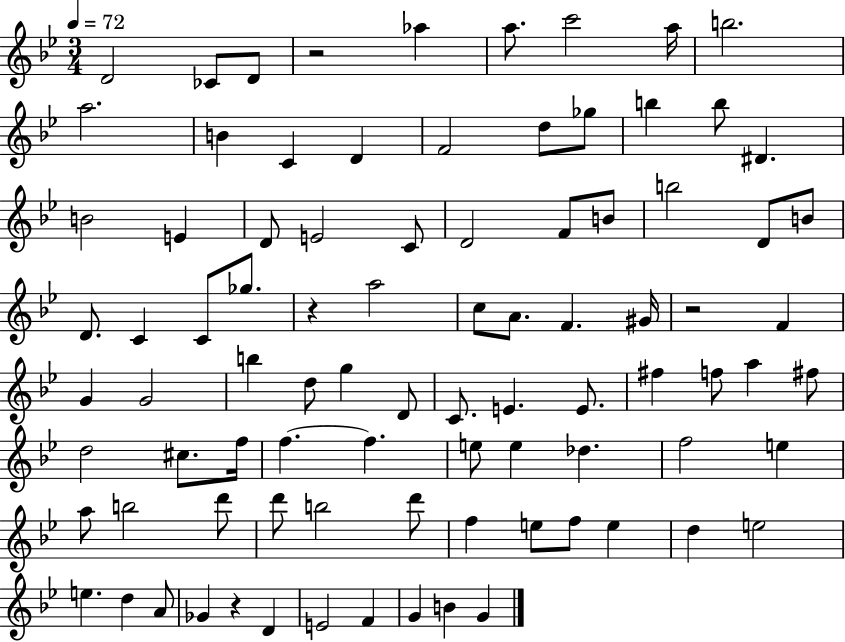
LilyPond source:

{
  \clef treble
  \numericTimeSignature
  \time 3/4
  \key bes \major
  \tempo 4 = 72
  d'2 ces'8 d'8 | r2 aes''4 | a''8. c'''2 a''16 | b''2. | \break a''2. | b'4 c'4 d'4 | f'2 d''8 ges''8 | b''4 b''8 dis'4. | \break b'2 e'4 | d'8 e'2 c'8 | d'2 f'8 b'8 | b''2 d'8 b'8 | \break d'8. c'4 c'8 ges''8. | r4 a''2 | c''8 a'8. f'4. gis'16 | r2 f'4 | \break g'4 g'2 | b''4 d''8 g''4 d'8 | c'8. e'4. e'8. | fis''4 f''8 a''4 fis''8 | \break d''2 cis''8. f''16 | f''4.~ f''4. | e''8 e''4 des''4. | f''2 e''4 | \break a''8 b''2 d'''8 | d'''8 b''2 d'''8 | f''4 e''8 f''8 e''4 | d''4 e''2 | \break e''4. d''4 a'8 | ges'4 r4 d'4 | e'2 f'4 | g'4 b'4 g'4 | \break \bar "|."
}